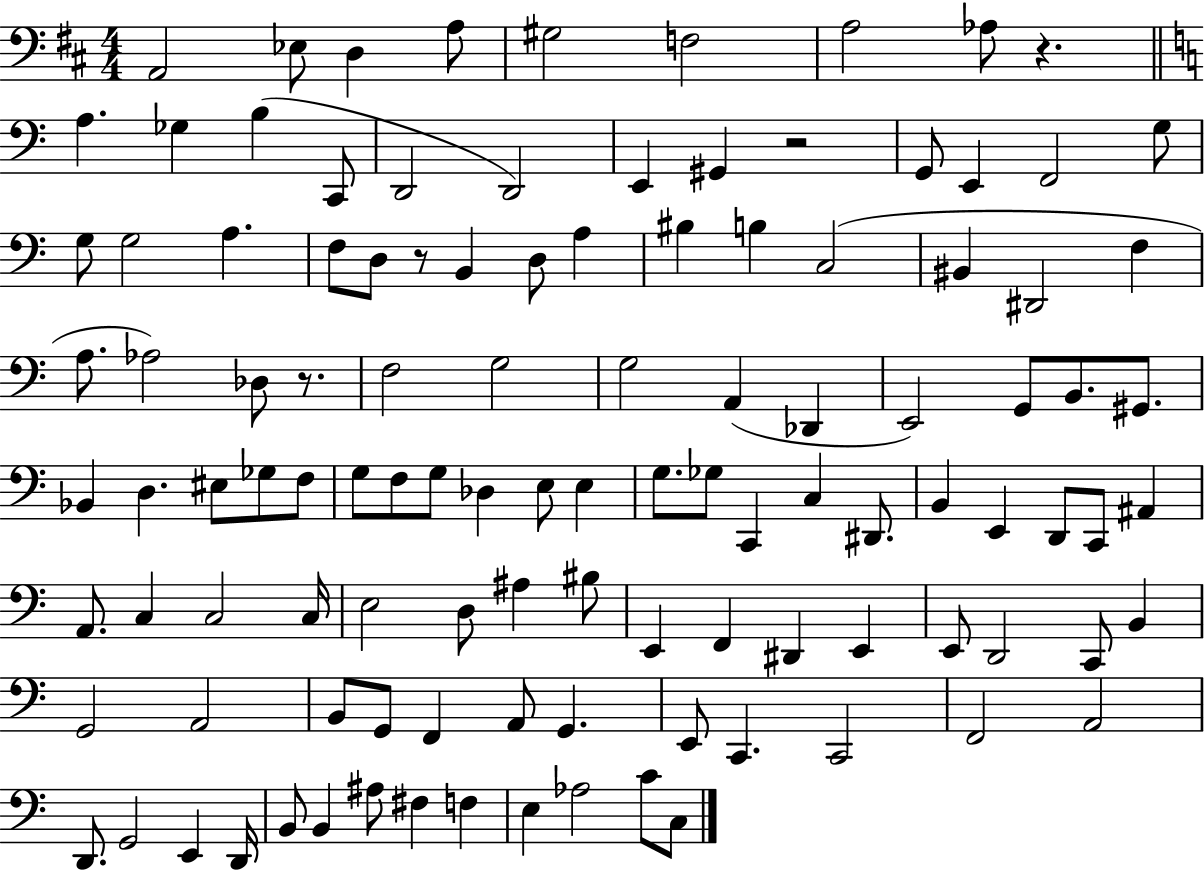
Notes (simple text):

A2/h Eb3/e D3/q A3/e G#3/h F3/h A3/h Ab3/e R/q. A3/q. Gb3/q B3/q C2/e D2/h D2/h E2/q G#2/q R/h G2/e E2/q F2/h G3/e G3/e G3/h A3/q. F3/e D3/e R/e B2/q D3/e A3/q B#3/q B3/q C3/h B#2/q D#2/h F3/q A3/e. Ab3/h Db3/e R/e. F3/h G3/h G3/h A2/q Db2/q E2/h G2/e B2/e. G#2/e. Bb2/q D3/q. E#3/e Gb3/e F3/e G3/e F3/e G3/e Db3/q E3/e E3/q G3/e. Gb3/e C2/q C3/q D#2/e. B2/q E2/q D2/e C2/e A#2/q A2/e. C3/q C3/h C3/s E3/h D3/e A#3/q B#3/e E2/q F2/q D#2/q E2/q E2/e D2/h C2/e B2/q G2/h A2/h B2/e G2/e F2/q A2/e G2/q. E2/e C2/q. C2/h F2/h A2/h D2/e. G2/h E2/q D2/s B2/e B2/q A#3/e F#3/q F3/q E3/q Ab3/h C4/e C3/e